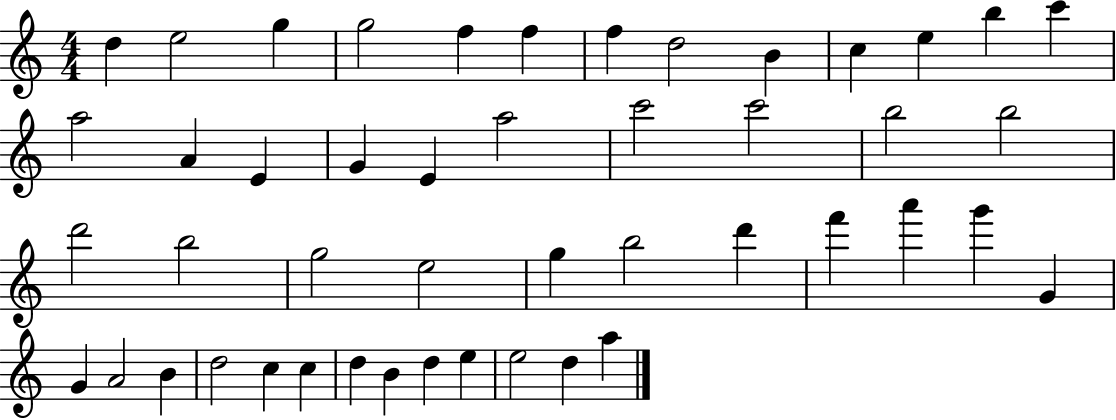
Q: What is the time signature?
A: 4/4